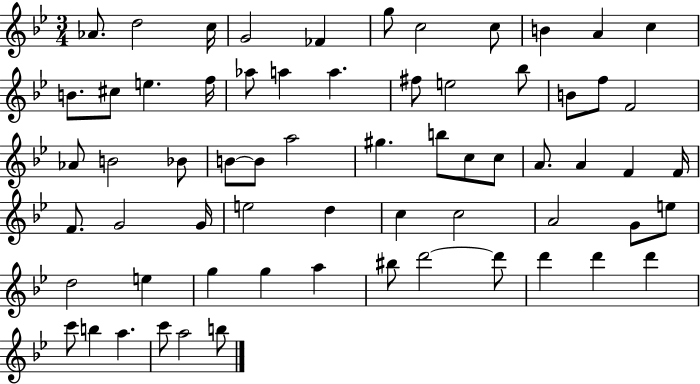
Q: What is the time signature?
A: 3/4